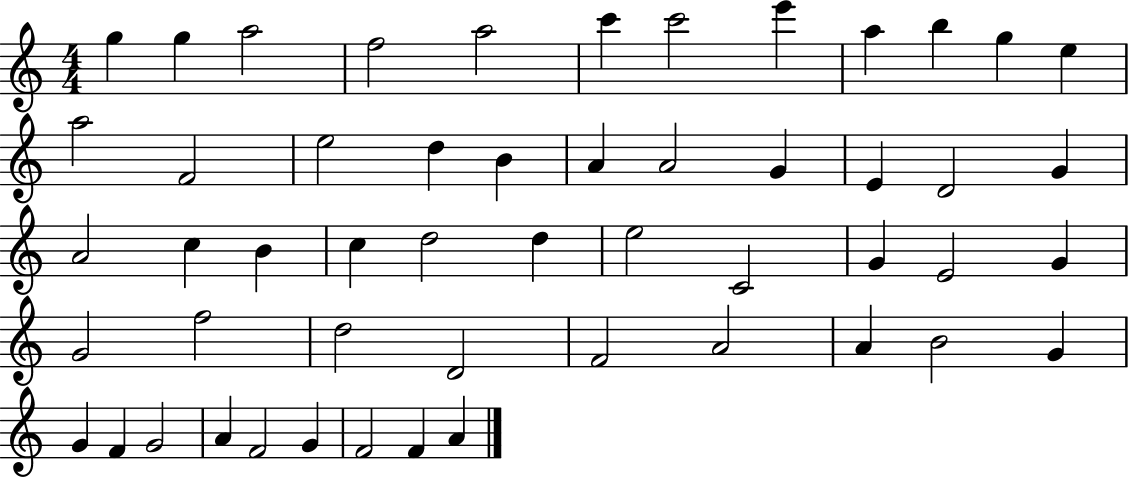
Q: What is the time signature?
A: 4/4